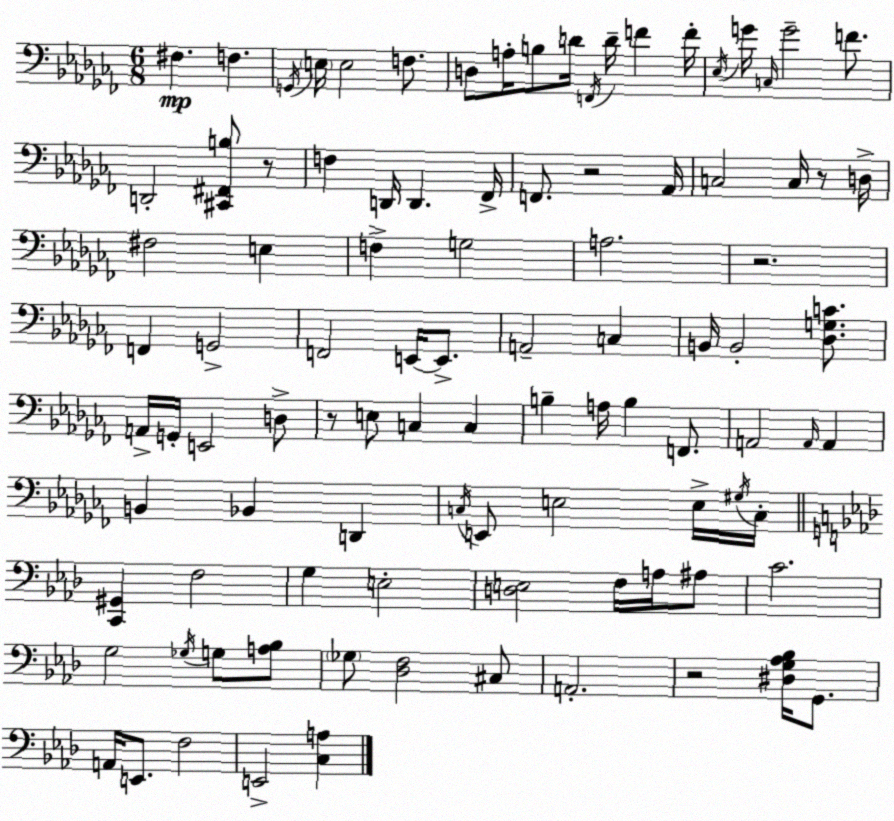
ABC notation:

X:1
T:
M:6/8
L:1/8
K:Abm clef=bass
!mp!^F,3 =F,3 | {/=G,,/2} =E,/2 =E,4 =F,3/2 | =D, .=A,/2 =B, =D/2 {/=F,,/2} !tenuto!=D/2 =F2 .=F/2 | {/E,/2} =G/2 {=C,/2} !tenuto!=G4 =F3/2 |
.=D,,4 [^C,,^F,,=B,] z | =F,2 =D,,/2 =D,,3 !accent!_F,,/2 | =F,,3/2 z4 A,,/2 | =C,4 =C,/2 z !accent!=D,/2 |
^F,4 =E,2 | !accent!=F,2 =G,4 | =A,6 | z6 |
=F,,2 !accent!=G,,4 | =F,,4 =E,,/2- !accent!=E,,3/2 | !tenuto!=A,,4 =C,2 | =B,,/2 .=B,,4 [D,=G,=C]3/2 |
!accent!=A,,/2 .=G,,/2 =E,,4 !accent!=D, | z =E, =C,2 =C,2 | !tenuto!=B,2 =A,/2 =B,2 =F,,3/2 | =A,,4 {=A,,/2} =A,,2 |
=B,,2 _B,,2 =D,,2 | {/=C,/2} =E,, =E,4 !accent!=E,/2 {/^G,/2} .=C,/2 ||
K:Fm clef=bass
[C,,^G,,]2 F,4 | G,2 .=E,4 | [=D,=E,]4 F,/2 =A,/2 ^A, | C6 |
G,4 {/_G,/2} =G, [=A,B,] | _G, [D,F,]4 ^C, | .=A,,6 | z4 [^D,G,A,B,]/2 G,,3/2 |
=A,,/2 =E,,3/2 F,4 | !accent!=E,,4 [C,=A,]2 |]